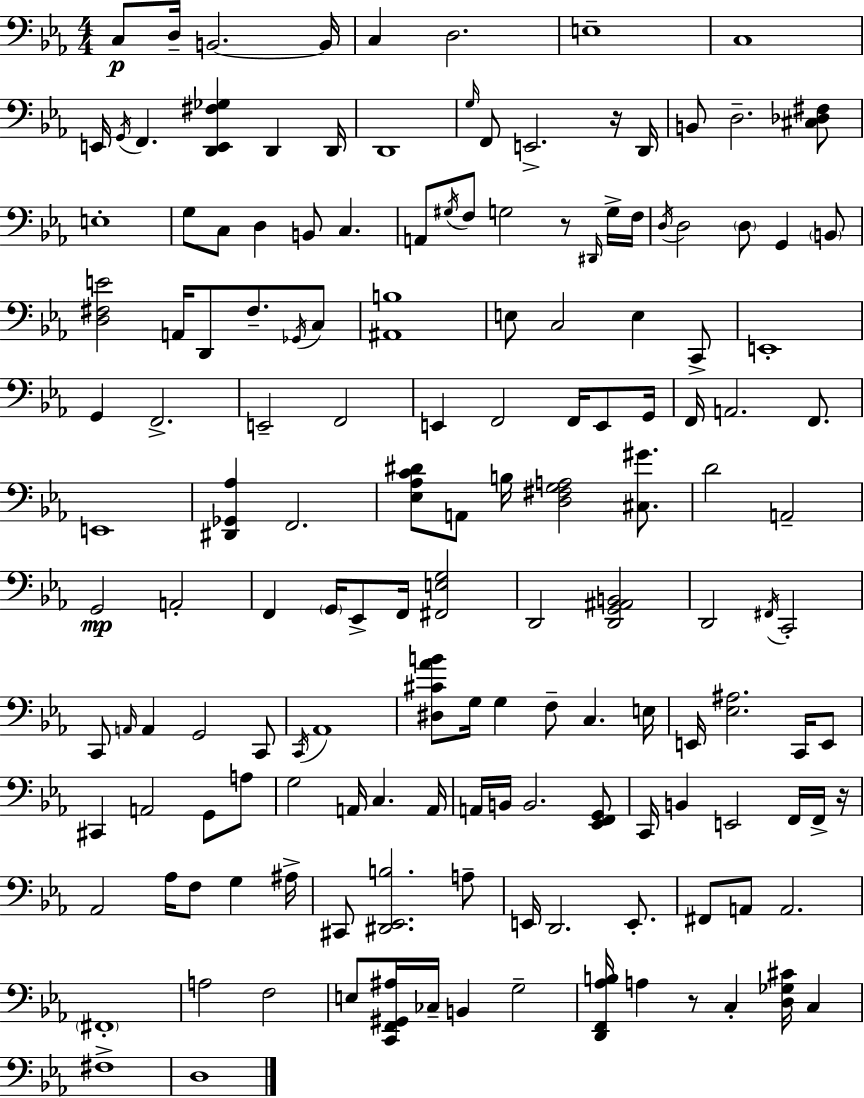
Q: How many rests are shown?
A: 4